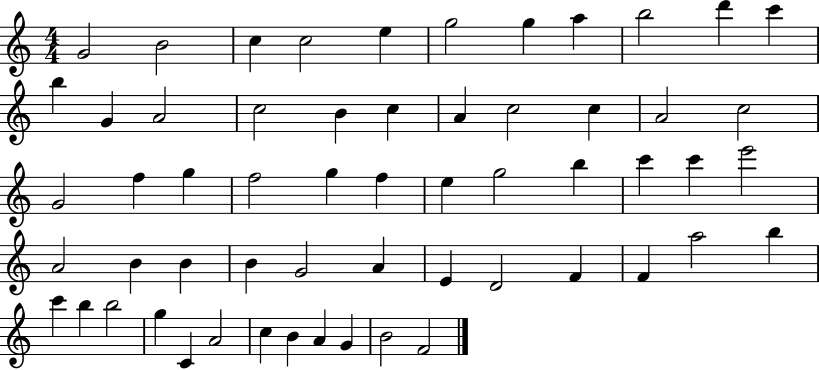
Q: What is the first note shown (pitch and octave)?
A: G4